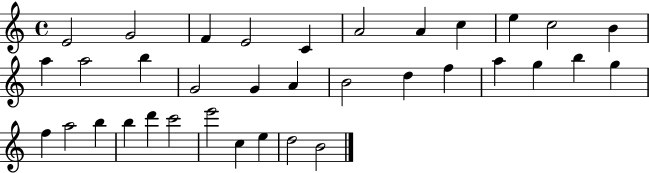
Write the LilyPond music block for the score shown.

{
  \clef treble
  \time 4/4
  \defaultTimeSignature
  \key c \major
  e'2 g'2 | f'4 e'2 c'4 | a'2 a'4 c''4 | e''4 c''2 b'4 | \break a''4 a''2 b''4 | g'2 g'4 a'4 | b'2 d''4 f''4 | a''4 g''4 b''4 g''4 | \break f''4 a''2 b''4 | b''4 d'''4 c'''2 | e'''2 c''4 e''4 | d''2 b'2 | \break \bar "|."
}